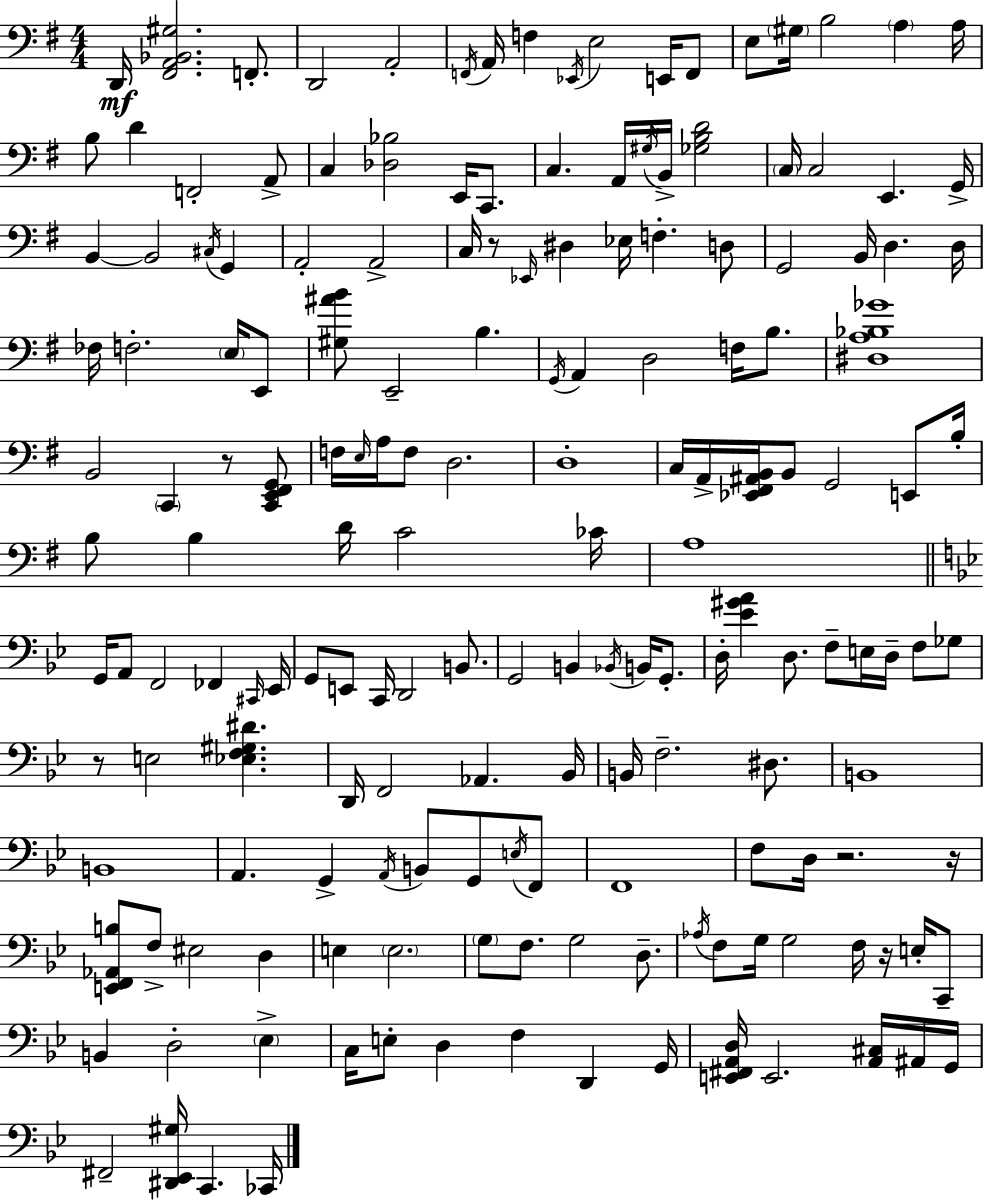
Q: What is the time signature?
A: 4/4